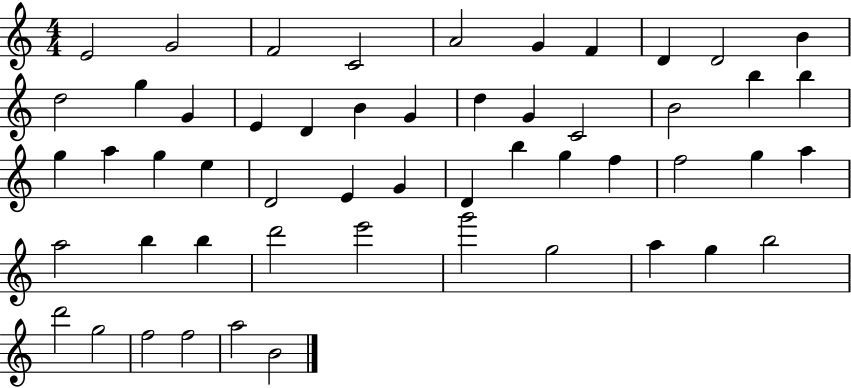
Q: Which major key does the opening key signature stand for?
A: C major